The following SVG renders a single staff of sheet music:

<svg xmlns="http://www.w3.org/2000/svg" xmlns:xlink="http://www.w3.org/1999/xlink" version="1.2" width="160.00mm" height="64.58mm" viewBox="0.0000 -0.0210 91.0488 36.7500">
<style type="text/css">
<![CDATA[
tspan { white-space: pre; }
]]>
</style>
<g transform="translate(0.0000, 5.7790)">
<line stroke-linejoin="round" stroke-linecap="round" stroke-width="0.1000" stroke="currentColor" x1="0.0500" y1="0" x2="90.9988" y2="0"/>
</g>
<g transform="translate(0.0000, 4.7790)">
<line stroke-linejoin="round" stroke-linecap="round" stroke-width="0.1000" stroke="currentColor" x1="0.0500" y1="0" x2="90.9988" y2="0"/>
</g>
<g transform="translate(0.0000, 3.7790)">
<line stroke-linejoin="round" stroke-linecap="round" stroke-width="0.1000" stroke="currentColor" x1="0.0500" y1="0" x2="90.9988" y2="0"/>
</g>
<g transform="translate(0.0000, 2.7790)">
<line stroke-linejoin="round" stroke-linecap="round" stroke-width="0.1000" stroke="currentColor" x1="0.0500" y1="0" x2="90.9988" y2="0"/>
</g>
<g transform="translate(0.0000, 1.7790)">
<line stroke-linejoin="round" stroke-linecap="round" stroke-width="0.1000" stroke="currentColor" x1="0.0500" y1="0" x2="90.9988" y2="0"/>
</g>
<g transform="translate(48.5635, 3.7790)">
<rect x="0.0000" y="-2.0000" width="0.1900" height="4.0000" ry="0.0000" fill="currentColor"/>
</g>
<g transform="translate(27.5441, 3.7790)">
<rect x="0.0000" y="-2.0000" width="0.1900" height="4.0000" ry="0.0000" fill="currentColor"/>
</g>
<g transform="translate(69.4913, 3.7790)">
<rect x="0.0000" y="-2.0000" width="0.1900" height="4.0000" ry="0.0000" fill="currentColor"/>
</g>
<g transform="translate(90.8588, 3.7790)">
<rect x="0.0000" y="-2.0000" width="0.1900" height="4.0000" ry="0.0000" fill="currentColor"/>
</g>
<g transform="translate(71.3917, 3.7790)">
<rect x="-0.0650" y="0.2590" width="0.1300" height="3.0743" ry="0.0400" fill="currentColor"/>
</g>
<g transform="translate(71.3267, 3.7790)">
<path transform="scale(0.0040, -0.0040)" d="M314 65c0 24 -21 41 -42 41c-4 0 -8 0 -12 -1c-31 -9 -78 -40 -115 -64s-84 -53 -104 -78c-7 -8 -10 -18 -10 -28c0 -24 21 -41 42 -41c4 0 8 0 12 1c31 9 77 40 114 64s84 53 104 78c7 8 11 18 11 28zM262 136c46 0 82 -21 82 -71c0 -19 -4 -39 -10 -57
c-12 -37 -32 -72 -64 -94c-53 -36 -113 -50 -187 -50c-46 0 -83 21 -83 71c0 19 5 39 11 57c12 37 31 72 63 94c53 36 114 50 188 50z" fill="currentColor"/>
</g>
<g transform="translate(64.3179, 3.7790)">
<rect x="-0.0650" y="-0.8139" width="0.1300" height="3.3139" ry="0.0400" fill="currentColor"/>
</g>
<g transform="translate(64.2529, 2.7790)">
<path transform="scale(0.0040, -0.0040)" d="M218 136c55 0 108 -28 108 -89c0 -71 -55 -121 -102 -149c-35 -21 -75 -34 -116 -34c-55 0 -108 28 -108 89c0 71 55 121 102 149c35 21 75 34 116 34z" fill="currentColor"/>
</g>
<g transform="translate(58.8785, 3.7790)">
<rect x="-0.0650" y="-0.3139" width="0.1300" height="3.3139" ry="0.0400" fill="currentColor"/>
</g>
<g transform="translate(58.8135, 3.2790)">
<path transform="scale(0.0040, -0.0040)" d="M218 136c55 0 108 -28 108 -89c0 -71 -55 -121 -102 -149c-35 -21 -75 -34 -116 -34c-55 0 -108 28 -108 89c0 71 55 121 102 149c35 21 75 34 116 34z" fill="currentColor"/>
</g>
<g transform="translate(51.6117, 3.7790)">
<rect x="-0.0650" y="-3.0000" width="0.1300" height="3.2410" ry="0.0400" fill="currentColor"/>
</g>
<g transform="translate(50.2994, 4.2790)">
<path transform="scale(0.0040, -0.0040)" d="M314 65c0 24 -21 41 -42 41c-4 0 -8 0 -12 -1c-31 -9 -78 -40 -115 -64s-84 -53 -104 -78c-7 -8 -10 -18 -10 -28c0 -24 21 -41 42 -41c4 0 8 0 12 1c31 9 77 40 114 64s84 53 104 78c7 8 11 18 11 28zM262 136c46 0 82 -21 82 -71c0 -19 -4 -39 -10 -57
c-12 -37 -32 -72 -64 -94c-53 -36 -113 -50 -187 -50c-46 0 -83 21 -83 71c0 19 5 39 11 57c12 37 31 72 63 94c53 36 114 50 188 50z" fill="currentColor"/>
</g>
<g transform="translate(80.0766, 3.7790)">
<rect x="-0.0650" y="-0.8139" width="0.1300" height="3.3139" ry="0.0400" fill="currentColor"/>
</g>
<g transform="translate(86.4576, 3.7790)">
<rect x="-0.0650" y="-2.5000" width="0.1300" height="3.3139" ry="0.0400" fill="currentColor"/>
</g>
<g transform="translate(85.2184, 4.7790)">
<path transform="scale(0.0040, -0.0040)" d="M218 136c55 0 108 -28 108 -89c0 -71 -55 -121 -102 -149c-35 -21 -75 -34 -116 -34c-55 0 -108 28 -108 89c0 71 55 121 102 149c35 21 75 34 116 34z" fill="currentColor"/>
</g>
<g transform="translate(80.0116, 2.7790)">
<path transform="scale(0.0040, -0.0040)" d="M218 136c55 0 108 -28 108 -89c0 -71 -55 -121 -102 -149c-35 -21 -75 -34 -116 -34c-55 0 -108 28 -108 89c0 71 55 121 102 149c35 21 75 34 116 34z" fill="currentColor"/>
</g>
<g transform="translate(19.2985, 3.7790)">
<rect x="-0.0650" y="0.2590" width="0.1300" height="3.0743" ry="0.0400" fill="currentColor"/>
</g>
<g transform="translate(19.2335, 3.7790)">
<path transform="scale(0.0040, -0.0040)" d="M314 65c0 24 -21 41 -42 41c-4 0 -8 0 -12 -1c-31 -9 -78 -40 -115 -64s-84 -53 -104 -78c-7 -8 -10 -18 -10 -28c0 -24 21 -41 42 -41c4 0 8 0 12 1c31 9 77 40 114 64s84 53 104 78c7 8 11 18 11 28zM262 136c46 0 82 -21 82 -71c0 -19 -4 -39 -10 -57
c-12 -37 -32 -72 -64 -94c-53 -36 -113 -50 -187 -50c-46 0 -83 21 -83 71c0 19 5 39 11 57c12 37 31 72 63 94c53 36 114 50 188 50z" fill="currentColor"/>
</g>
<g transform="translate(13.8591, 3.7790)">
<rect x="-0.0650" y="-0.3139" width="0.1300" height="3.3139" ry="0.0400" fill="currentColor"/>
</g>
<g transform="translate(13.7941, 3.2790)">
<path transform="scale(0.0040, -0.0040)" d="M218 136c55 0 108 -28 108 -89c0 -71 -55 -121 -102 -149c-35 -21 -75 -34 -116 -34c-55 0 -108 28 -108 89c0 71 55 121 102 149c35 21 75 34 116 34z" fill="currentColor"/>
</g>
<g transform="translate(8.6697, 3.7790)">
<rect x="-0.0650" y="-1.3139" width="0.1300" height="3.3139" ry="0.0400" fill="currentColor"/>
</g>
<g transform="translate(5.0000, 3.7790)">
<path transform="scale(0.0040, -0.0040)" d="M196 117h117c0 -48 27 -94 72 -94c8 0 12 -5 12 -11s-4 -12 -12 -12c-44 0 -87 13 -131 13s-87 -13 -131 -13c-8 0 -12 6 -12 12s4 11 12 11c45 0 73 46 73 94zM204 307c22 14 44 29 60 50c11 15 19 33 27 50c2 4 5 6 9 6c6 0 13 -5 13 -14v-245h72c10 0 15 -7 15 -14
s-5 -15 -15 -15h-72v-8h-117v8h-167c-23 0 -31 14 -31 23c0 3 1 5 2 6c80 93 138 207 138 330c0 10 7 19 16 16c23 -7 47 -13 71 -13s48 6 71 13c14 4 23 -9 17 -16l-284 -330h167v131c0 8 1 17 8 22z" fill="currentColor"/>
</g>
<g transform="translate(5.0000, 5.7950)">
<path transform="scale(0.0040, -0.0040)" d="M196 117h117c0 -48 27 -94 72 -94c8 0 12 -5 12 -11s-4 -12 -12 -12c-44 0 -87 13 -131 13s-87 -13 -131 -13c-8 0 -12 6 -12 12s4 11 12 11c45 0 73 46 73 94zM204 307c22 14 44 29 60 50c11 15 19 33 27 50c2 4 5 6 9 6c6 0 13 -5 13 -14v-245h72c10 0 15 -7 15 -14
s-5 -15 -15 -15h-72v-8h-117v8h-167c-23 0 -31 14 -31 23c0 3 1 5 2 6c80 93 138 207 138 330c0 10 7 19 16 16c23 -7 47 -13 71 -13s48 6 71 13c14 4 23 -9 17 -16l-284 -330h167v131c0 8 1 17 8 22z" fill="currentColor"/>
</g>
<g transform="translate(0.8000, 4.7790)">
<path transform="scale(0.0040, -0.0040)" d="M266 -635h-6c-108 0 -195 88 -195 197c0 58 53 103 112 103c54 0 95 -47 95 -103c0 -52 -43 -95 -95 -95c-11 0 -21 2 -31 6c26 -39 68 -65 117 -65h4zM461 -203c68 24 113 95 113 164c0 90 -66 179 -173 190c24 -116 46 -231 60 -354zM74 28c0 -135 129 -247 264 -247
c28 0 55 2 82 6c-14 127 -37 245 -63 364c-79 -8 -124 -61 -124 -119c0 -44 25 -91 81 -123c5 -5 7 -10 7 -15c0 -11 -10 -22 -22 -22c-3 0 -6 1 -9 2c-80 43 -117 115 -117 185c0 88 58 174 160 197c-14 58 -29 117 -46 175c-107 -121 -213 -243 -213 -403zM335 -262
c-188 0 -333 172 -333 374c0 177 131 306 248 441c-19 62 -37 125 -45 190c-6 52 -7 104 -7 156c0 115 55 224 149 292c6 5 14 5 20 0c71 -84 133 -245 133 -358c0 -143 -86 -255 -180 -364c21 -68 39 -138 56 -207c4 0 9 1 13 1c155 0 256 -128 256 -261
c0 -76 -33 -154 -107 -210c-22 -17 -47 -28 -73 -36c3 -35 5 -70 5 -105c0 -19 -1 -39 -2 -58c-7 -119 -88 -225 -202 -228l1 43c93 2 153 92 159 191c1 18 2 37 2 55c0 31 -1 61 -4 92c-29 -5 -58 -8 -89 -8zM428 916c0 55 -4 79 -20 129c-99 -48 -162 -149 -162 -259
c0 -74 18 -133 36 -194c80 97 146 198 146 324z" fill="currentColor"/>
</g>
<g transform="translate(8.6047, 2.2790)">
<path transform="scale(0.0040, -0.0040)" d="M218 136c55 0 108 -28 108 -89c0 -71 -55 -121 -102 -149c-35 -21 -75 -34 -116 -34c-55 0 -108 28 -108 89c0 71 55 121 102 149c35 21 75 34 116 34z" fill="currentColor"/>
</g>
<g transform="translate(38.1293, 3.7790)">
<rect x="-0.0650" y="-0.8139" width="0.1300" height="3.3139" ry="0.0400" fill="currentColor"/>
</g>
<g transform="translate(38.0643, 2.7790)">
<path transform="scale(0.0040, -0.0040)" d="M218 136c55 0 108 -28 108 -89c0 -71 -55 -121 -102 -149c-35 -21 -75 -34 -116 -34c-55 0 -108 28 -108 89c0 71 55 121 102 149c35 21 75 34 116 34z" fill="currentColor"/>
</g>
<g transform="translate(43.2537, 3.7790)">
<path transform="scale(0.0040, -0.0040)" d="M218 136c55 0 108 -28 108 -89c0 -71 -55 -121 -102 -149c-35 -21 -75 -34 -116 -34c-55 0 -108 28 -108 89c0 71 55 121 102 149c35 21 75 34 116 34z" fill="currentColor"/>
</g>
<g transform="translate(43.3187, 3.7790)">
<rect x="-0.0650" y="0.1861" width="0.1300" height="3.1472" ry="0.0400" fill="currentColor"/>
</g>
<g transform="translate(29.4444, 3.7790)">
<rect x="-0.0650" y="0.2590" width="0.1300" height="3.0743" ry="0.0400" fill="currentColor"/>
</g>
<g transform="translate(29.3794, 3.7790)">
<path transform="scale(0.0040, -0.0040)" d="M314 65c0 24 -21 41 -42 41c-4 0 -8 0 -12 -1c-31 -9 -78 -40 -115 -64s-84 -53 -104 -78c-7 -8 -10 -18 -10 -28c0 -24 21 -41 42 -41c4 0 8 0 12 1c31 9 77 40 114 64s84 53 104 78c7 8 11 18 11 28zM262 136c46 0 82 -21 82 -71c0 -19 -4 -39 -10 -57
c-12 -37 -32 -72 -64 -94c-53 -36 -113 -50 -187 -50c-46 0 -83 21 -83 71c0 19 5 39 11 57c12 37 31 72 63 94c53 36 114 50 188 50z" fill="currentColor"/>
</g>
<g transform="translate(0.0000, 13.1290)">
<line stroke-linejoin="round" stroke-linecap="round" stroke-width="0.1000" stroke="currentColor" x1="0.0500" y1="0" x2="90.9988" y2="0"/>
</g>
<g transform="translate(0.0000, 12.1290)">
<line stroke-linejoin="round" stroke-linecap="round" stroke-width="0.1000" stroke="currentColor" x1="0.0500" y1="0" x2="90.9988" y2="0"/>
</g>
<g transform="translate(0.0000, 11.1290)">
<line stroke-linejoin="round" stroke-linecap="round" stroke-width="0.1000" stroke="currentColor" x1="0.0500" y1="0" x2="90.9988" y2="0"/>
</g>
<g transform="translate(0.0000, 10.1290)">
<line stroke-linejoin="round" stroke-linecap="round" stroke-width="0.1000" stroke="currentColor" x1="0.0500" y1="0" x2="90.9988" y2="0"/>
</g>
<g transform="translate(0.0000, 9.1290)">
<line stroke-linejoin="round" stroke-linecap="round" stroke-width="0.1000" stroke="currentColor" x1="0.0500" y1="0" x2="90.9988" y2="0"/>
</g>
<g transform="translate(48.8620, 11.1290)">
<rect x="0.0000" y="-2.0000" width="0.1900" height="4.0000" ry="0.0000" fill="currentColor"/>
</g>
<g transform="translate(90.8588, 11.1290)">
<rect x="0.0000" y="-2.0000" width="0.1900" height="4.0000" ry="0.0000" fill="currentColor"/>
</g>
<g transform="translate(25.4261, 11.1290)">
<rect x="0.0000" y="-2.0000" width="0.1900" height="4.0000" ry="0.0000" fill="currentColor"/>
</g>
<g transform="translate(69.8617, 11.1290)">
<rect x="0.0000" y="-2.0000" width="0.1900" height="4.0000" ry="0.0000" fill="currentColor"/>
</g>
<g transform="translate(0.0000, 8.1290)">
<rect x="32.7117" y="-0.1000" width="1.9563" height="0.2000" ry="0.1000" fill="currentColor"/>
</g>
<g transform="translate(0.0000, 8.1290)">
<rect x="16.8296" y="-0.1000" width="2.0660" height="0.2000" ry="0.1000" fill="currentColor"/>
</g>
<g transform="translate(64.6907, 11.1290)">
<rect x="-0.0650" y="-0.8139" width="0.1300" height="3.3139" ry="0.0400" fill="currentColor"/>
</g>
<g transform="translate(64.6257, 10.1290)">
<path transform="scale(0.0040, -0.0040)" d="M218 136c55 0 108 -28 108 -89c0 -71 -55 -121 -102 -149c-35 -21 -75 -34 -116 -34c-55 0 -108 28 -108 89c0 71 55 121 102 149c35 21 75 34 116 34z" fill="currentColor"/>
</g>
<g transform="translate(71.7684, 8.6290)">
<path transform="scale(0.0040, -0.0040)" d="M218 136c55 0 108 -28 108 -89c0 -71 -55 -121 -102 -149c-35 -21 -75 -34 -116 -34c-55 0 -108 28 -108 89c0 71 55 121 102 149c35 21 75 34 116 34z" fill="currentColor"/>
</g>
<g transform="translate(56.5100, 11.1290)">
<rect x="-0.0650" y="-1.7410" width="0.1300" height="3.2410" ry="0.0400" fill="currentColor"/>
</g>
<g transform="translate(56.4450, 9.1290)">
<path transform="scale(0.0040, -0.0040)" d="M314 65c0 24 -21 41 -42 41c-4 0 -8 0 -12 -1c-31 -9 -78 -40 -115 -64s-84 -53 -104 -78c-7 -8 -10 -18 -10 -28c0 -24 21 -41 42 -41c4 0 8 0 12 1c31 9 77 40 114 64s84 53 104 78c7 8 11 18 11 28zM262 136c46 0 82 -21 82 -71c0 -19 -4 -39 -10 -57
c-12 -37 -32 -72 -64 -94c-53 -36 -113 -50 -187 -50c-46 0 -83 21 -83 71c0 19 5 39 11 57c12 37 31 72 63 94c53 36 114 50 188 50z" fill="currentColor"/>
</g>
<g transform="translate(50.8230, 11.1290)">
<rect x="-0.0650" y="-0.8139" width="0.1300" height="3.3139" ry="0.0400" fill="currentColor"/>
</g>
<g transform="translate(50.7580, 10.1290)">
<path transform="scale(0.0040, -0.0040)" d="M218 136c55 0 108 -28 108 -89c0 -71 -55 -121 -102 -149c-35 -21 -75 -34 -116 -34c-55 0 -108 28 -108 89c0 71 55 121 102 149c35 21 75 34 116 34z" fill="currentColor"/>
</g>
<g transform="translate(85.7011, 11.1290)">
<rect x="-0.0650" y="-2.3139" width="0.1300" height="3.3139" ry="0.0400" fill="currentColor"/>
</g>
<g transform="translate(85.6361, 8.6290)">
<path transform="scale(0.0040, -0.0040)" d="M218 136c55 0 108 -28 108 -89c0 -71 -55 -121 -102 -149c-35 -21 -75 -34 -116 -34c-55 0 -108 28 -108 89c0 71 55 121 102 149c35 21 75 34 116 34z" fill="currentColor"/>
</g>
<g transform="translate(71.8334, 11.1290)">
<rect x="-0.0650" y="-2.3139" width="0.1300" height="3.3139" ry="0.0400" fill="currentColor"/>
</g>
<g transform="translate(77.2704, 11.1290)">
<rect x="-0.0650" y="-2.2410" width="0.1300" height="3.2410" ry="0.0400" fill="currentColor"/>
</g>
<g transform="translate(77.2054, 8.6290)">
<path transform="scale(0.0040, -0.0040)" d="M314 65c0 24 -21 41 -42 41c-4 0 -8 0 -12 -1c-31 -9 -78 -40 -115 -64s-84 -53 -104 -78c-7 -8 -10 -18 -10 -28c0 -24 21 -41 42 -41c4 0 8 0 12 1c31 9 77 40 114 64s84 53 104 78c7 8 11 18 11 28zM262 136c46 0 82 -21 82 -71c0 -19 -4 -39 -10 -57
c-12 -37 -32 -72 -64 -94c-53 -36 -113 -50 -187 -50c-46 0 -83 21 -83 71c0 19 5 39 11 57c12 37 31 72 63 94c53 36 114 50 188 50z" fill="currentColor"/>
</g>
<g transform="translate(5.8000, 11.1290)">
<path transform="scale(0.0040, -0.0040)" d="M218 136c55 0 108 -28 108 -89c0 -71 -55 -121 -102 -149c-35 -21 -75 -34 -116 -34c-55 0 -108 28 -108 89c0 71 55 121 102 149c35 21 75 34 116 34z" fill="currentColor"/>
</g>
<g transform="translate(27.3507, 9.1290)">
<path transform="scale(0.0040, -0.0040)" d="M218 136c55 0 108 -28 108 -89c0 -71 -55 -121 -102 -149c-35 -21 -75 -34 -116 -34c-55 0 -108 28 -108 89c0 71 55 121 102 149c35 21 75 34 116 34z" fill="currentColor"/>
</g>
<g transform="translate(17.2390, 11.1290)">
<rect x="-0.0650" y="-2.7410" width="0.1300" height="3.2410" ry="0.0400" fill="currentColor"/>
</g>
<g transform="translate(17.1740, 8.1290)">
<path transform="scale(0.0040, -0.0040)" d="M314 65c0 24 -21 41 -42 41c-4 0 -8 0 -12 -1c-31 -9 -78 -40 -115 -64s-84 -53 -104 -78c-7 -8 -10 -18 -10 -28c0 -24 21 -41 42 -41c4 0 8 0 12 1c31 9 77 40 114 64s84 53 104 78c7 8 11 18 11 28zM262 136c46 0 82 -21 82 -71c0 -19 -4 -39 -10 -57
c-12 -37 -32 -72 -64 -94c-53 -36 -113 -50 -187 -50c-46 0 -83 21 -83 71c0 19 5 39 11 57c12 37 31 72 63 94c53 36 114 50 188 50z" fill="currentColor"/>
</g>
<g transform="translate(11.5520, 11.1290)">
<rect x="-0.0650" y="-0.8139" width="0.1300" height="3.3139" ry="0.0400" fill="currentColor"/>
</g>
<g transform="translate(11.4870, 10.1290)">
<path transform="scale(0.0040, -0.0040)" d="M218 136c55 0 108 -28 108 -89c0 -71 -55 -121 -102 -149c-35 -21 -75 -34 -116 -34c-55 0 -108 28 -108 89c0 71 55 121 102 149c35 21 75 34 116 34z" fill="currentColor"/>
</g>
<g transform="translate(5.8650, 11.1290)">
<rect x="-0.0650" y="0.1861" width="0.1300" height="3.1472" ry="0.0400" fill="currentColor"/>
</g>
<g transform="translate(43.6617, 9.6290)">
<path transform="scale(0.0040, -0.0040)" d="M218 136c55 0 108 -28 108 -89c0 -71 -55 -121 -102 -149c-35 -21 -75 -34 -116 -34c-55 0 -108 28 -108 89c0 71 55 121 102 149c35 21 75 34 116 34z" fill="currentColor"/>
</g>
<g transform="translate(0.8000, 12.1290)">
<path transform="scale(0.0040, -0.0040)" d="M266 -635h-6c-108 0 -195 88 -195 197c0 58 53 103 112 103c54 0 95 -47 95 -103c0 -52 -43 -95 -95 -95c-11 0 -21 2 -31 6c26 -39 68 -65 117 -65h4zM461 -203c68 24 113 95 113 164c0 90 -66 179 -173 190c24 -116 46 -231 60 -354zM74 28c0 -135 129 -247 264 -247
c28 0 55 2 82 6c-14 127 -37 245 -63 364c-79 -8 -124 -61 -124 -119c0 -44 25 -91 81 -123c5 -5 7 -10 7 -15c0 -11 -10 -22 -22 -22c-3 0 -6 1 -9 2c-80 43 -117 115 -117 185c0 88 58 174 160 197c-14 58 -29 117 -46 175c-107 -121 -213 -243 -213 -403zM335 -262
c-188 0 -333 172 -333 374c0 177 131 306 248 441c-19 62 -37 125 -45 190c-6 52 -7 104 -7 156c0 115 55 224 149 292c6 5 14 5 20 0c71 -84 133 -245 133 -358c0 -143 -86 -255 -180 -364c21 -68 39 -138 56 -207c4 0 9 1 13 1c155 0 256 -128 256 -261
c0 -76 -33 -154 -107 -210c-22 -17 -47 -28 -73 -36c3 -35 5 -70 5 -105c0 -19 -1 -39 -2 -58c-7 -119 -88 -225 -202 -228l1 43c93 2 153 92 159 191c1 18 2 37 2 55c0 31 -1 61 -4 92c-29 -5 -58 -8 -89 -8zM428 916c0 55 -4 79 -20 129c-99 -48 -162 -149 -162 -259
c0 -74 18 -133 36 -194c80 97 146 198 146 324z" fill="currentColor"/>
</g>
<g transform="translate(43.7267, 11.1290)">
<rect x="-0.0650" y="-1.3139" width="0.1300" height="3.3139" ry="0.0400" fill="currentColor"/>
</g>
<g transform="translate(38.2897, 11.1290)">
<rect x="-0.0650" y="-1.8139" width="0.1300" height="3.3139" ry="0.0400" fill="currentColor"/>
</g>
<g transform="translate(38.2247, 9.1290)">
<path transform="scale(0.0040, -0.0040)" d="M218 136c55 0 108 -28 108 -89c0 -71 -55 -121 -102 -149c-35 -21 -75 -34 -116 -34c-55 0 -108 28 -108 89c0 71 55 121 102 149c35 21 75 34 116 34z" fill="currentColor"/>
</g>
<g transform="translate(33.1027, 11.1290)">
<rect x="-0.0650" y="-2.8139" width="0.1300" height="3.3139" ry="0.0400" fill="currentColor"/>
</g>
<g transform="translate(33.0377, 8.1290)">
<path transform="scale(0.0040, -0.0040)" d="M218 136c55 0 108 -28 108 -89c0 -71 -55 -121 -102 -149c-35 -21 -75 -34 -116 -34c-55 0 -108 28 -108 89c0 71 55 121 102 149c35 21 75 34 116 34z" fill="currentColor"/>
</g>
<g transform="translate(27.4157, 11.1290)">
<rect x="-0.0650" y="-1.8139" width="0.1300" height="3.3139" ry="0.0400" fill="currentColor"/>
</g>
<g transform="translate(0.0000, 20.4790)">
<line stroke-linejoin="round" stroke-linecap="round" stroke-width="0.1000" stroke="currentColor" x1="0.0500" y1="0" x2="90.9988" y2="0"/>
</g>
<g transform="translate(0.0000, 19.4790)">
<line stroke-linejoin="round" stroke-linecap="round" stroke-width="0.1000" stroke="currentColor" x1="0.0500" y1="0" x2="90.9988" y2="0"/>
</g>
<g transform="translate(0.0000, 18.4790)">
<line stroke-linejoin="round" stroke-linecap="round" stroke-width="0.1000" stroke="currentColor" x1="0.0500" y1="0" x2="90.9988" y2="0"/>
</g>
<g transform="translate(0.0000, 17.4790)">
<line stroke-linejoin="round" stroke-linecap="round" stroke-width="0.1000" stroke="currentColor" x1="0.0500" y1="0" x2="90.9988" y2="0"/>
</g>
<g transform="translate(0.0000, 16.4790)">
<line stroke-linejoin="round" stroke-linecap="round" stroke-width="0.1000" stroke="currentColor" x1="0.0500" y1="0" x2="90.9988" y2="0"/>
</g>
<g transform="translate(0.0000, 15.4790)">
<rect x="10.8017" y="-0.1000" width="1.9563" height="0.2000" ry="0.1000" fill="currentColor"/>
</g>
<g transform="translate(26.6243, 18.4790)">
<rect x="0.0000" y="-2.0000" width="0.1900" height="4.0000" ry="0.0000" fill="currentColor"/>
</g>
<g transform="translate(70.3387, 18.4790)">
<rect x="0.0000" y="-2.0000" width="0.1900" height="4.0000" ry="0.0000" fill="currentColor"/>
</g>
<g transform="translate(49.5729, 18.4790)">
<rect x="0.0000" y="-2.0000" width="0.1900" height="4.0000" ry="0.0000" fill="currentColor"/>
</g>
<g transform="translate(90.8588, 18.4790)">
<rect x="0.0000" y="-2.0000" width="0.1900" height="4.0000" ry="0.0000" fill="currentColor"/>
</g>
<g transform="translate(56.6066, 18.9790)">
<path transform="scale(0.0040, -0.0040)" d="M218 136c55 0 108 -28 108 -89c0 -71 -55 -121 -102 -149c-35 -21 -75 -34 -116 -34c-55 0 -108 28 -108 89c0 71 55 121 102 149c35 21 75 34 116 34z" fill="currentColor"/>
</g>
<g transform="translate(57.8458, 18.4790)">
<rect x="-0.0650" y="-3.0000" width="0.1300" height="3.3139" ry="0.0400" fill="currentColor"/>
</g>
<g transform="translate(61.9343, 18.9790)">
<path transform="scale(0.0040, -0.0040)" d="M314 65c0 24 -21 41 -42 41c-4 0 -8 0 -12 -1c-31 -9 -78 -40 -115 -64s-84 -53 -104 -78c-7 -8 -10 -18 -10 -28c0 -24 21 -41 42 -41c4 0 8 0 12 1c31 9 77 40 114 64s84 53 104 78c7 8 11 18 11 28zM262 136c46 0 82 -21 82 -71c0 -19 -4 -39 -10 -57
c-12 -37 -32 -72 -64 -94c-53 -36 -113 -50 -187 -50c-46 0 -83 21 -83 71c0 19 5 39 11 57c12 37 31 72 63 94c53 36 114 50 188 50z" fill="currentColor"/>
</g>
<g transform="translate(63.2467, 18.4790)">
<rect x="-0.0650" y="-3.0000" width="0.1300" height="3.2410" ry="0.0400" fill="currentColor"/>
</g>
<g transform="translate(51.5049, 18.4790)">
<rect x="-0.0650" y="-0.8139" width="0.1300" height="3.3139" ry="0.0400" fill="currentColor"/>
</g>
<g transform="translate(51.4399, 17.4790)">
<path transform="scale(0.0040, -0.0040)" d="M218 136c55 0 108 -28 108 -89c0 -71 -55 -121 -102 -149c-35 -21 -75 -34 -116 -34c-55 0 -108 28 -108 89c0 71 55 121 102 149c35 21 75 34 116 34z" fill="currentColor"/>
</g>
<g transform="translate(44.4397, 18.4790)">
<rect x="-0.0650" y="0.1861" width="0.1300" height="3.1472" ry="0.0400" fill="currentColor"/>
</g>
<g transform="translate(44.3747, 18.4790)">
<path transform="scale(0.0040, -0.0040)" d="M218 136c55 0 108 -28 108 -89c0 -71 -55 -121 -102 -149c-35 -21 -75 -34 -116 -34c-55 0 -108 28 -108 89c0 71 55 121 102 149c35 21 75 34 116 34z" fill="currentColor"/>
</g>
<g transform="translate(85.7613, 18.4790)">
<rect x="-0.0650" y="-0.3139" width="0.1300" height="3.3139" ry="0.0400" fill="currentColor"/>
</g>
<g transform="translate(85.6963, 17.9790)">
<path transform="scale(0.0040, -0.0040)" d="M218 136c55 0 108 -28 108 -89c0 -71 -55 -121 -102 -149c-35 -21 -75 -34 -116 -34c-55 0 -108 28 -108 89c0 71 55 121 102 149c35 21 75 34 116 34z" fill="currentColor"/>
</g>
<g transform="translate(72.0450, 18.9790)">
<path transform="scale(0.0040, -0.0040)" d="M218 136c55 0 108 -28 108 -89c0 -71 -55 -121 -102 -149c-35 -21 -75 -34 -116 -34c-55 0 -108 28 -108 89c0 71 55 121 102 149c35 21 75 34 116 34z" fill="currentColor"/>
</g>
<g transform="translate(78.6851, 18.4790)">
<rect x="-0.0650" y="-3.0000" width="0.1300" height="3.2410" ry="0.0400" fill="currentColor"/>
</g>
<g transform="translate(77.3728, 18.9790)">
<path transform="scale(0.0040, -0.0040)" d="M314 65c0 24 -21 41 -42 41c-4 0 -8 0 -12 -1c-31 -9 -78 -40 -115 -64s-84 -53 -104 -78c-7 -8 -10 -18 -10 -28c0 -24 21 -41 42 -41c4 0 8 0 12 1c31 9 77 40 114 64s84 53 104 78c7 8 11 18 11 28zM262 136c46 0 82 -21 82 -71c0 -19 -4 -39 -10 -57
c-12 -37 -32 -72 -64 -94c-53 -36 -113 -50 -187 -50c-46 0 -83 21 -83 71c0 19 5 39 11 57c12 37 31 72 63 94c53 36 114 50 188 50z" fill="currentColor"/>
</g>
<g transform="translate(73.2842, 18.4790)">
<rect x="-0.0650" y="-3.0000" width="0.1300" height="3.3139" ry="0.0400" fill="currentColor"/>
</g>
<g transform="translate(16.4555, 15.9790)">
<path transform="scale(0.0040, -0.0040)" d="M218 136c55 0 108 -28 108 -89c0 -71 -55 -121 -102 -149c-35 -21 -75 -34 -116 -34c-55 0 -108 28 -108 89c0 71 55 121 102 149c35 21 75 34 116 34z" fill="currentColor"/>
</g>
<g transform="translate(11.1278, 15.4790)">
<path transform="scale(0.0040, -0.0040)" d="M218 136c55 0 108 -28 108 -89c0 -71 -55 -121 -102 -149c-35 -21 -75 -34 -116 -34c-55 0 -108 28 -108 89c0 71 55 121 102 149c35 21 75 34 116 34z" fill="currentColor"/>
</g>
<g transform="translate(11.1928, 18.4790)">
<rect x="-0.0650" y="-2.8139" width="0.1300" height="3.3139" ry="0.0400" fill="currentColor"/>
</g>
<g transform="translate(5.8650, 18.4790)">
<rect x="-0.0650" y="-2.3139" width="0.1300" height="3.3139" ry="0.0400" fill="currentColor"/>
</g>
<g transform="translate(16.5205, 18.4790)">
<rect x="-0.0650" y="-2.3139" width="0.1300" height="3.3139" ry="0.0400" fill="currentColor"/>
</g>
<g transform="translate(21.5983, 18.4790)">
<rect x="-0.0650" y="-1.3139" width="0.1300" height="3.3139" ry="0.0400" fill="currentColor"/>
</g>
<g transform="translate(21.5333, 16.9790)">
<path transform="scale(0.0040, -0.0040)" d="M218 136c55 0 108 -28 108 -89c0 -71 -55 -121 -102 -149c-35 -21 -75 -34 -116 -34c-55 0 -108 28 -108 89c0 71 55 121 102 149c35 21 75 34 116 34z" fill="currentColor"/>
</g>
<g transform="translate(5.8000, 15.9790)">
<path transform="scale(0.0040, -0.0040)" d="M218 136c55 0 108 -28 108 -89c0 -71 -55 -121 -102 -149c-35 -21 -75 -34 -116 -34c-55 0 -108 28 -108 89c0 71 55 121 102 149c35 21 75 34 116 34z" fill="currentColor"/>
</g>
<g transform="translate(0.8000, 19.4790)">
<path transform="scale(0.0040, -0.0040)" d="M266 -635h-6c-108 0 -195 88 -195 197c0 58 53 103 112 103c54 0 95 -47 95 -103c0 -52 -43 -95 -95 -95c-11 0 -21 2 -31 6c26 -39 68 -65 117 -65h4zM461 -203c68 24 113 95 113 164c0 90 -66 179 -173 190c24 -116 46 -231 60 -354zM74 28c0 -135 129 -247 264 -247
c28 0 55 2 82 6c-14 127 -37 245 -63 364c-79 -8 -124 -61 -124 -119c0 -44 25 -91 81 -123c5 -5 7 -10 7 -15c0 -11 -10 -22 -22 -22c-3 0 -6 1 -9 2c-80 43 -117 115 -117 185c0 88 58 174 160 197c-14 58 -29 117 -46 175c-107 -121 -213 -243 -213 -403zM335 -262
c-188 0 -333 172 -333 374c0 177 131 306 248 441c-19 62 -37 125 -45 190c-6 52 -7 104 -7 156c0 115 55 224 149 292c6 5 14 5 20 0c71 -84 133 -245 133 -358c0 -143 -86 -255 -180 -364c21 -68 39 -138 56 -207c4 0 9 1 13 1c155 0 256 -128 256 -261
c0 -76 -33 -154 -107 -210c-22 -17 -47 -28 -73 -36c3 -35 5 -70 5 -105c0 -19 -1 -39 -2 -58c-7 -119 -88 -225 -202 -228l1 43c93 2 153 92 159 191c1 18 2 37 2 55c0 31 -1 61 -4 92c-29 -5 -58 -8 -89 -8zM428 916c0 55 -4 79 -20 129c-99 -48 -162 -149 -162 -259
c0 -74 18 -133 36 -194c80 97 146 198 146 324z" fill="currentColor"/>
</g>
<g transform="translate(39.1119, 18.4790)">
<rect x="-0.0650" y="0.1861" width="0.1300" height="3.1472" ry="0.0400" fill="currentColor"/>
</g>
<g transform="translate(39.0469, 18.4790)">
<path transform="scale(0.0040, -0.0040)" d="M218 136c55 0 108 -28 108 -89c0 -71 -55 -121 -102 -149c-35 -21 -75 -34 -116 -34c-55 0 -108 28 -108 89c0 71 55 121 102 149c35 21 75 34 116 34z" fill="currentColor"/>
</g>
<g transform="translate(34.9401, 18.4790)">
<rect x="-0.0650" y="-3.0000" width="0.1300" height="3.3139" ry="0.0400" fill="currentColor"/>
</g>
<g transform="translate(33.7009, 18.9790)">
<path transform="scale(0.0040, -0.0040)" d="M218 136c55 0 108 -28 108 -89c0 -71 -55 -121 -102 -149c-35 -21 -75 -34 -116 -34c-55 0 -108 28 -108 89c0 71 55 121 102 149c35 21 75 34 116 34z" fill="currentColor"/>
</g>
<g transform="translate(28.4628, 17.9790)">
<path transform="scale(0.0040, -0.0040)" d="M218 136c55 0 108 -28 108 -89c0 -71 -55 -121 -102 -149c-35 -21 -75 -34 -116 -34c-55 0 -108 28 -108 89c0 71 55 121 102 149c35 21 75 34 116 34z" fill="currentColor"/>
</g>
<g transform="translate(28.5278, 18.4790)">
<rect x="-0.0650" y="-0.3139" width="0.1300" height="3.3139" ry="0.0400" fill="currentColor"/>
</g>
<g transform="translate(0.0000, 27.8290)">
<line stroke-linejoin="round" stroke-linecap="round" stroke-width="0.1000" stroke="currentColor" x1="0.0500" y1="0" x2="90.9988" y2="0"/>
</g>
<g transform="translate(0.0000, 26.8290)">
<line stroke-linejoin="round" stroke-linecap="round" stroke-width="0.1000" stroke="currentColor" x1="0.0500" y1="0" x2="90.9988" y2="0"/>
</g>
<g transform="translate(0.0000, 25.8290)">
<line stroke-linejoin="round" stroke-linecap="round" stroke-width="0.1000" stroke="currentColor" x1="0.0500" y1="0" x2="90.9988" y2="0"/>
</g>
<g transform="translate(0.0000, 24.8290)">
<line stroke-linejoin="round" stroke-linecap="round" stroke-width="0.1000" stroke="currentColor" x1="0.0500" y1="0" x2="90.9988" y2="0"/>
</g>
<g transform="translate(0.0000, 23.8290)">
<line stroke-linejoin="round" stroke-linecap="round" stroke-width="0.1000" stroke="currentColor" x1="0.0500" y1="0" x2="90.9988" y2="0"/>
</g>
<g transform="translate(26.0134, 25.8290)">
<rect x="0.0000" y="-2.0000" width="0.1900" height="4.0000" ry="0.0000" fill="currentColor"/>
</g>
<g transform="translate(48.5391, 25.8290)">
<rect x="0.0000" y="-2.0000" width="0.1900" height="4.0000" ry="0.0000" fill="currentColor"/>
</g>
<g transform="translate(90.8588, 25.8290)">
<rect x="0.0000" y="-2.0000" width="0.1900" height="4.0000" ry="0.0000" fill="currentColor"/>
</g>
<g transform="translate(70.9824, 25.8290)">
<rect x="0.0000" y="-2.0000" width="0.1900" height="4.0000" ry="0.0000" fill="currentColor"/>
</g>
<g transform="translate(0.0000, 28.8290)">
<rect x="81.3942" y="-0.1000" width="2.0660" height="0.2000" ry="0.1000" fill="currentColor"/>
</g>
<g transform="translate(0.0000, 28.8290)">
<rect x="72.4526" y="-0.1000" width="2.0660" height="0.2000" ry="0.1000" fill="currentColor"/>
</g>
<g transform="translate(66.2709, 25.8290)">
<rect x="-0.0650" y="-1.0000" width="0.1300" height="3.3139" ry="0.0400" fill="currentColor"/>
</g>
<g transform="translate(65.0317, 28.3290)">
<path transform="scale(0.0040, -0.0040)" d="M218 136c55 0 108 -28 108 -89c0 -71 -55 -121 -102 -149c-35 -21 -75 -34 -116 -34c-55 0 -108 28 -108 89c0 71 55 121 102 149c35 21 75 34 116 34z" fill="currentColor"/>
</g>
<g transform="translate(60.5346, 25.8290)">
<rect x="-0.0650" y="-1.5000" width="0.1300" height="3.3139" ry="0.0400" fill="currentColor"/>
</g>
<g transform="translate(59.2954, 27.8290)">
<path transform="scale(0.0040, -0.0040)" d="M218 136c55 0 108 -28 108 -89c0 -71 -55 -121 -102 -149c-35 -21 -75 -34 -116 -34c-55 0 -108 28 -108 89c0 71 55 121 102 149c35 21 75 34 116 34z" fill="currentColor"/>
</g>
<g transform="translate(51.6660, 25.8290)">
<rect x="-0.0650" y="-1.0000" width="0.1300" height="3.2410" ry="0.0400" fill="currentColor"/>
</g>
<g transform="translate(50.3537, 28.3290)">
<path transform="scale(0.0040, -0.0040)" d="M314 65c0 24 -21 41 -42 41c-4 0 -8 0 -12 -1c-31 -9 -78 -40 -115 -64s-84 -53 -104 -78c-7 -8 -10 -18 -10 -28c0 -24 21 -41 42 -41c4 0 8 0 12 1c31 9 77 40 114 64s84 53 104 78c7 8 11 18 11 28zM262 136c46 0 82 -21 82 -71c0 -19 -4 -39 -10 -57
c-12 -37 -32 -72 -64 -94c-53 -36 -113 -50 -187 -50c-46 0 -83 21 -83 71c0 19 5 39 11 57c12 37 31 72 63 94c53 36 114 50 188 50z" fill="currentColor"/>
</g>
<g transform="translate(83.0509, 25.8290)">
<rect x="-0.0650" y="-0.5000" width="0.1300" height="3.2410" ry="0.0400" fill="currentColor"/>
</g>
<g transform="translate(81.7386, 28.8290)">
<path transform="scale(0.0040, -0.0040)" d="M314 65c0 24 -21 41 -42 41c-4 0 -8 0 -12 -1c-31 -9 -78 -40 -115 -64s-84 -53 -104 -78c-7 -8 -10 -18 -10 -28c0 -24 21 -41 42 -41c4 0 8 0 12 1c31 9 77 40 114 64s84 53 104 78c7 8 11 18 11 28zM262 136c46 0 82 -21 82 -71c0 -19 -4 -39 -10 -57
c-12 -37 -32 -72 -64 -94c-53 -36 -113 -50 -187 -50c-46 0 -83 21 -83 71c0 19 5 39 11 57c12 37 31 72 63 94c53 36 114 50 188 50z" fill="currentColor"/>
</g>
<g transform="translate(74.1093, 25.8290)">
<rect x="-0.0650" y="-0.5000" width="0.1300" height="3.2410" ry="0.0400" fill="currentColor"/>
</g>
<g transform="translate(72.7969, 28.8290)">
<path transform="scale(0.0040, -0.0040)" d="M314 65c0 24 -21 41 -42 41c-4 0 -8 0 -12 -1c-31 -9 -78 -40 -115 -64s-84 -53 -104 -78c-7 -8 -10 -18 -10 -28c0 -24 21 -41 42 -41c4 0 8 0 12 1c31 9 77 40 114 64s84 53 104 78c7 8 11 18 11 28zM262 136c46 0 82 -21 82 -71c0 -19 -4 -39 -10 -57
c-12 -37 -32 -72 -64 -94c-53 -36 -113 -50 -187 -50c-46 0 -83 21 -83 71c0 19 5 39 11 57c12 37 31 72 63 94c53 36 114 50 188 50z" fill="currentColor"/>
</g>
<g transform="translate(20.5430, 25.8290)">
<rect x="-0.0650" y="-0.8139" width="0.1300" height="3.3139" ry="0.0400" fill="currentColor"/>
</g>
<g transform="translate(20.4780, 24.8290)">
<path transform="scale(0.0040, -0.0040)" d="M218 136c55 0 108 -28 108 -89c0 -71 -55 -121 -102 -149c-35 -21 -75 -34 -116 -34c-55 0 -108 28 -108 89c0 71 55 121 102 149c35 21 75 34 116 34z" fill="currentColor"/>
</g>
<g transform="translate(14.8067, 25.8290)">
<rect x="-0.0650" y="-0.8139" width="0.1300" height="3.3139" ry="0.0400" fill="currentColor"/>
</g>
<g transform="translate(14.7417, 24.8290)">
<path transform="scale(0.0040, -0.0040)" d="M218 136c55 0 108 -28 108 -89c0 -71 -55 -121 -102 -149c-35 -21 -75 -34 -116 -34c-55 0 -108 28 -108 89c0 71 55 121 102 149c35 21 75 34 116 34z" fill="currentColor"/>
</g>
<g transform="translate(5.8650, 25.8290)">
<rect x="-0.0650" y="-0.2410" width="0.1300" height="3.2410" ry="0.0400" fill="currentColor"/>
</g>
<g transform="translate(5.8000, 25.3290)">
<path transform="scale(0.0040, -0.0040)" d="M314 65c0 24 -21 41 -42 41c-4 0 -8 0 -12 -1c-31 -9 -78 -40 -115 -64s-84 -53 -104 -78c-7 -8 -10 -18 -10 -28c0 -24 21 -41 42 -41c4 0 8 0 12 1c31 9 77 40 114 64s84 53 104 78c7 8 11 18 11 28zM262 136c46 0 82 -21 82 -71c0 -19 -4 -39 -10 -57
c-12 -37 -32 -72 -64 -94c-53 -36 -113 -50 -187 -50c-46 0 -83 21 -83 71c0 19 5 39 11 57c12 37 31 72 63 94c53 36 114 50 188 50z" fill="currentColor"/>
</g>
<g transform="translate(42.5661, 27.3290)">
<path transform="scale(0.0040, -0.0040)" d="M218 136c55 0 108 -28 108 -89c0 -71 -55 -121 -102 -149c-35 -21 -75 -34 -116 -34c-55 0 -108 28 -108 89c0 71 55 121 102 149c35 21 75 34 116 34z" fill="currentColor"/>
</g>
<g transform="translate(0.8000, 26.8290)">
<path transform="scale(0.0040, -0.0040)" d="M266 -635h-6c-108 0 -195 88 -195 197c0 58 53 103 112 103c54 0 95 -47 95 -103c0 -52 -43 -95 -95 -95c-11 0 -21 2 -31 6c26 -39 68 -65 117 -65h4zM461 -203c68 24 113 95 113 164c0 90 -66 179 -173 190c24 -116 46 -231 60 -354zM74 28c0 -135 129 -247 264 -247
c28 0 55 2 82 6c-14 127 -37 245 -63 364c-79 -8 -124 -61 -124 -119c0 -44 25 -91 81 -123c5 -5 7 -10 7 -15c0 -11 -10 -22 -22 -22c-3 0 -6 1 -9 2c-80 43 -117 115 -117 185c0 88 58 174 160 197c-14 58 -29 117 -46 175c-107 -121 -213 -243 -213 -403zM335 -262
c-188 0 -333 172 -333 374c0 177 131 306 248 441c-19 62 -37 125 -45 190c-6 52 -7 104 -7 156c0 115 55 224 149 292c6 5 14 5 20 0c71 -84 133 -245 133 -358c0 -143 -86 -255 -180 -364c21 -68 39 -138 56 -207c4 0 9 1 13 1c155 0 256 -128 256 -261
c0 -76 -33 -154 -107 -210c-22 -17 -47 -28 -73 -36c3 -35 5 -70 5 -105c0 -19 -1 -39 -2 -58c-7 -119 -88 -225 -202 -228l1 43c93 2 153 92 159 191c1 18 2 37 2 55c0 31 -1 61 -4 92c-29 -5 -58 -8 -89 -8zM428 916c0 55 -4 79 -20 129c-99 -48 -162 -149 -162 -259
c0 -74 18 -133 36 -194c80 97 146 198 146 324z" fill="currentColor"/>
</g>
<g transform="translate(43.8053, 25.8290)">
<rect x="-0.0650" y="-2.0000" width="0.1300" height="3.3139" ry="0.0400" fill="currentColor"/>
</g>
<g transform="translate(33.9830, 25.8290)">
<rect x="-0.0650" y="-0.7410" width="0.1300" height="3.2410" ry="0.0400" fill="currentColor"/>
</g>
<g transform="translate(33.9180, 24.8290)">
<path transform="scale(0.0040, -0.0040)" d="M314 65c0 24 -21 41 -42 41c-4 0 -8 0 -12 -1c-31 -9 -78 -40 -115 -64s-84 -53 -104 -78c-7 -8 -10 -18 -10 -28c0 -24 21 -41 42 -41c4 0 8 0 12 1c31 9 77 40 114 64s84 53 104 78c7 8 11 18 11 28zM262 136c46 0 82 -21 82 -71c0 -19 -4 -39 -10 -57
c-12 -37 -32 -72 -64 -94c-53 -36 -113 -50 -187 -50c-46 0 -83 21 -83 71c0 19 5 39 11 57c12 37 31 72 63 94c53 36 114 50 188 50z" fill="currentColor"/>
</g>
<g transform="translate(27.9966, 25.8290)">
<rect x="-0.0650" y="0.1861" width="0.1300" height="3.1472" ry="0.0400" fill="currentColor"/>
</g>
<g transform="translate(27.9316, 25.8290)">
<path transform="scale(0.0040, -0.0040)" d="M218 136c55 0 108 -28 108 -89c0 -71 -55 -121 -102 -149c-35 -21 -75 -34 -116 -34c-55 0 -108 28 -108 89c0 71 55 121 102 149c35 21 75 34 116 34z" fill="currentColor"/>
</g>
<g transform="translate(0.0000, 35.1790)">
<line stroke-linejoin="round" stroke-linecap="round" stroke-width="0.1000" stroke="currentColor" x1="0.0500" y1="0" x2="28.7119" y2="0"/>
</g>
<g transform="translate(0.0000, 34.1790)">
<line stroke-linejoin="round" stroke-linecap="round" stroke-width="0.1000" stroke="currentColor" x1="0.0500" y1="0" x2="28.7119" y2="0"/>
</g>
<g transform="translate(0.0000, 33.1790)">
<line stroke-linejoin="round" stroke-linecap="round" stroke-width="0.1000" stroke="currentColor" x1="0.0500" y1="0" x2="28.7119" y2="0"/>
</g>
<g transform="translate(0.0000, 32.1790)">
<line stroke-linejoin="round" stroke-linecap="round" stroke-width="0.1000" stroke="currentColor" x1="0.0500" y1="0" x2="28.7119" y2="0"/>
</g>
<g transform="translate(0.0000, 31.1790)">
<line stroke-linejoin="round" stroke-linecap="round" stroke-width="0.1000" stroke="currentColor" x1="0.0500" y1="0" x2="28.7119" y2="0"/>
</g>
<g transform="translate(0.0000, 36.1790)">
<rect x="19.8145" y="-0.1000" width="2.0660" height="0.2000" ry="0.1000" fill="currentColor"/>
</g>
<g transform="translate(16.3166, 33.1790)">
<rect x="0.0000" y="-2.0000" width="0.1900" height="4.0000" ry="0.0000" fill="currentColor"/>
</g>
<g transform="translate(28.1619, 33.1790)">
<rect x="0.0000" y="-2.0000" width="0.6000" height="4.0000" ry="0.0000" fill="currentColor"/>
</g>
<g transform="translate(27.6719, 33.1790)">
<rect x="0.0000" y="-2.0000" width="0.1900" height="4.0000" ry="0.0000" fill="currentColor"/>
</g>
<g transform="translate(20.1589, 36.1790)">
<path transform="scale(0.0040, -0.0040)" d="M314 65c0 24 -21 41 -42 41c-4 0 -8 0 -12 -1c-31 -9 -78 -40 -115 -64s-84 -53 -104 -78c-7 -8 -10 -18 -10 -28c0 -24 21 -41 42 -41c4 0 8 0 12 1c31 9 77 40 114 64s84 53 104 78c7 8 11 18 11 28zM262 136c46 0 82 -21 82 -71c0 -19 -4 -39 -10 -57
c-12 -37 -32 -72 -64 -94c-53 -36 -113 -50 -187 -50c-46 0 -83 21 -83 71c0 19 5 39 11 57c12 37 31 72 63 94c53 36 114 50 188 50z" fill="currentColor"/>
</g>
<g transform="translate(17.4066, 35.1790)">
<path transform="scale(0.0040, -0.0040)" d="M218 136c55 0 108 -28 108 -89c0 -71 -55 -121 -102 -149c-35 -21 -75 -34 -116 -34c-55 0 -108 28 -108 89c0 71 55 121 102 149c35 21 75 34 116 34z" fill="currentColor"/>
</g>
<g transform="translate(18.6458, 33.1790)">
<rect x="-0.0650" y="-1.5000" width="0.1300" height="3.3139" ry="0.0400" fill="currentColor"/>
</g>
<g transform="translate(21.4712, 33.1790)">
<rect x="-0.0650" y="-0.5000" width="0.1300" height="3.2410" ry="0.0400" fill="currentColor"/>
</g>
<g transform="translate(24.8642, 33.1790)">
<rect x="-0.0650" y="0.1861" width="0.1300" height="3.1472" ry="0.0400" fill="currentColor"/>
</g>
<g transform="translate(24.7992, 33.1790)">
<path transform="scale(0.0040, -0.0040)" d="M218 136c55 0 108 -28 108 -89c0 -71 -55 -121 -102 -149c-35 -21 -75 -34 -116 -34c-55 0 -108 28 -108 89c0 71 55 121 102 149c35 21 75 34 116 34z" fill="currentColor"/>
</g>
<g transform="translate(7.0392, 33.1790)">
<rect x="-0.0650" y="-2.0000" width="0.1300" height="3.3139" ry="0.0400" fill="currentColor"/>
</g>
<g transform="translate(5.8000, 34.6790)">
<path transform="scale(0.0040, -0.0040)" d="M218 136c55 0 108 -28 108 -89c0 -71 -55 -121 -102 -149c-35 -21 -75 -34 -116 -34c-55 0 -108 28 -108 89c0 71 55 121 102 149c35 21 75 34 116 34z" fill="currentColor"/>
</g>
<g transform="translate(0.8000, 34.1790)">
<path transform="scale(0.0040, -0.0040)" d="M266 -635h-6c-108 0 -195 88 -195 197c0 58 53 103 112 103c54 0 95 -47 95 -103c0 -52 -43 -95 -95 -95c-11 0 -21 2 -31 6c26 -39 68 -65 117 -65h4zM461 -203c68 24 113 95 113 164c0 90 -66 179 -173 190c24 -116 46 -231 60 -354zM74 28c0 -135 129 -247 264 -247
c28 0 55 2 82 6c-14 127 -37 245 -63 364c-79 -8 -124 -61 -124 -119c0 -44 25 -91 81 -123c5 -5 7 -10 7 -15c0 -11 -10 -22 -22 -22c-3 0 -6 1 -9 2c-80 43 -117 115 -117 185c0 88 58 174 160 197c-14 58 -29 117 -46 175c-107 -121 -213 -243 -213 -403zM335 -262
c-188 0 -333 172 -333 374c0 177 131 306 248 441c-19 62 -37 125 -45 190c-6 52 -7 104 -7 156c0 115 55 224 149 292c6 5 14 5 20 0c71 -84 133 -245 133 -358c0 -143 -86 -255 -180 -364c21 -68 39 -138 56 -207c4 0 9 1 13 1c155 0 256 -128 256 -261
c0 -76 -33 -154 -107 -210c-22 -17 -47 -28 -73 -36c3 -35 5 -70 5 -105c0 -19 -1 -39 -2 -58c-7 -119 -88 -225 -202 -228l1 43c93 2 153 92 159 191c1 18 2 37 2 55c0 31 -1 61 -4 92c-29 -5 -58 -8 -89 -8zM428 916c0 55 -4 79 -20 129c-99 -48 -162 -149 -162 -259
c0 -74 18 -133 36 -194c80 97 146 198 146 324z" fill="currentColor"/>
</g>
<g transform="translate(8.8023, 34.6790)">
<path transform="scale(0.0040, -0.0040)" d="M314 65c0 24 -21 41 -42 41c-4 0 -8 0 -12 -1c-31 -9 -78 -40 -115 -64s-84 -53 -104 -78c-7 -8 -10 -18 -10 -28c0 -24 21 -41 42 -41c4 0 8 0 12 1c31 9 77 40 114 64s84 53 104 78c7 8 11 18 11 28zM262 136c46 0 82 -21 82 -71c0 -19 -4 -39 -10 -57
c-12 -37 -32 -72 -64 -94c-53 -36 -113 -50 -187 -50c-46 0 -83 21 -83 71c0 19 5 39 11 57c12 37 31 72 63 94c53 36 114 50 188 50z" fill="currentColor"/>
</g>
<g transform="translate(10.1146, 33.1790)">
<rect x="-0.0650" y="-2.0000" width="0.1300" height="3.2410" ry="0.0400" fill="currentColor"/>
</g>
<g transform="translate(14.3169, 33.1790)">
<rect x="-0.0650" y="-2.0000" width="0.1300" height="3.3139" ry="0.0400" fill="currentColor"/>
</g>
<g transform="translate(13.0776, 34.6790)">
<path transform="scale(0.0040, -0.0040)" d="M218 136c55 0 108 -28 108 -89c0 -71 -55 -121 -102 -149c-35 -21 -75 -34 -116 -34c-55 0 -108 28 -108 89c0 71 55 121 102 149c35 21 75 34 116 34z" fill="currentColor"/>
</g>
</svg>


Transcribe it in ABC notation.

X:1
T:
M:4/4
L:1/8
K:C
e2 c2 B4 | B4 d2 B2 | A4 c2 d2 | B4 d2 G2 |
B2 d2 a4 | f2 a2 f2 e2 | d2 f4 d2 | g2 g4 g2 |
g2 a2 g2 e2 | c2 A2 B2 B2 | d2 A2 A4 | A2 A4 c2 |
c4 d2 d2 | B2 d4 F2 | D4 E2 D2 | C4 C4 |
F2 F4 F2 | E2 C4 B2 |]